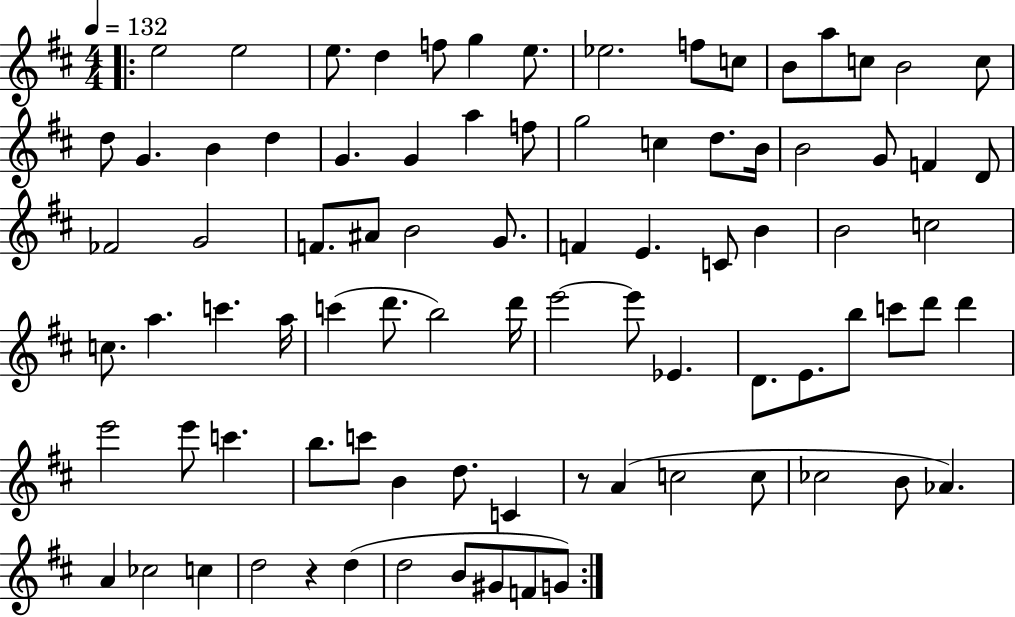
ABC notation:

X:1
T:
M:4/4
L:1/8
Q:1/4=132
K:D
|: e4 e4 | e3/2 d2 =f g2 e3/2 | _e6 =f =c | B a =c B4 =c |
d G3 B2 d2 | G3 G2 a2 =f | g4 =c2 d3/2 B/2 | B4 G =F2 D |
_F4 G4 | =F3/2 ^A B4 G3/2 | =F2 E3 =C B2 | B4 =c4 |
=c3/2 a3 =c'3 a/2 | (=c'2 d'3/2 b4) d'/2 | e'4- e' _E3 | D3/2 E3/2 b =c' d' d'2 |
e'4 e' =c'3 | b3/2 =c' B2 d3/2 =C2 | z (A2 =c4 =c | _c4 B _A3) |
A2 _c4 =c2 | d4 z2 (d2 | d4 B ^G =F =G) :|